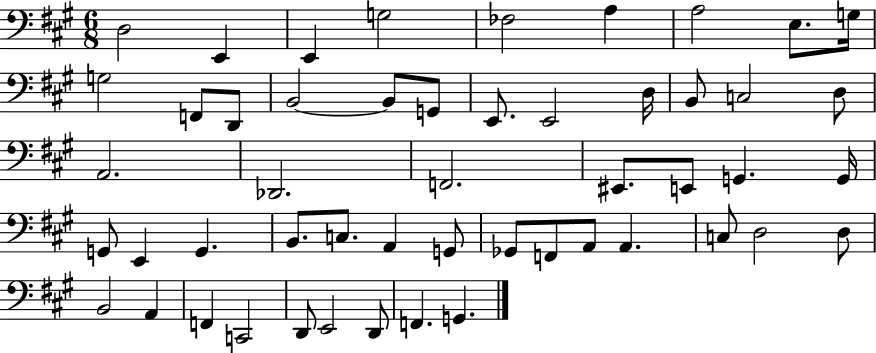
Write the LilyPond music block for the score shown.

{
  \clef bass
  \numericTimeSignature
  \time 6/8
  \key a \major
  d2 e,4 | e,4 g2 | fes2 a4 | a2 e8. g16 | \break g2 f,8 d,8 | b,2~ b,8 g,8 | e,8. e,2 d16 | b,8 c2 d8 | \break a,2. | des,2. | f,2. | eis,8. e,8 g,4. g,16 | \break g,8 e,4 g,4. | b,8. c8. a,4 g,8 | ges,8 f,8 a,8 a,4. | c8 d2 d8 | \break b,2 a,4 | f,4 c,2 | d,8 e,2 d,8 | f,4. g,4. | \break \bar "|."
}